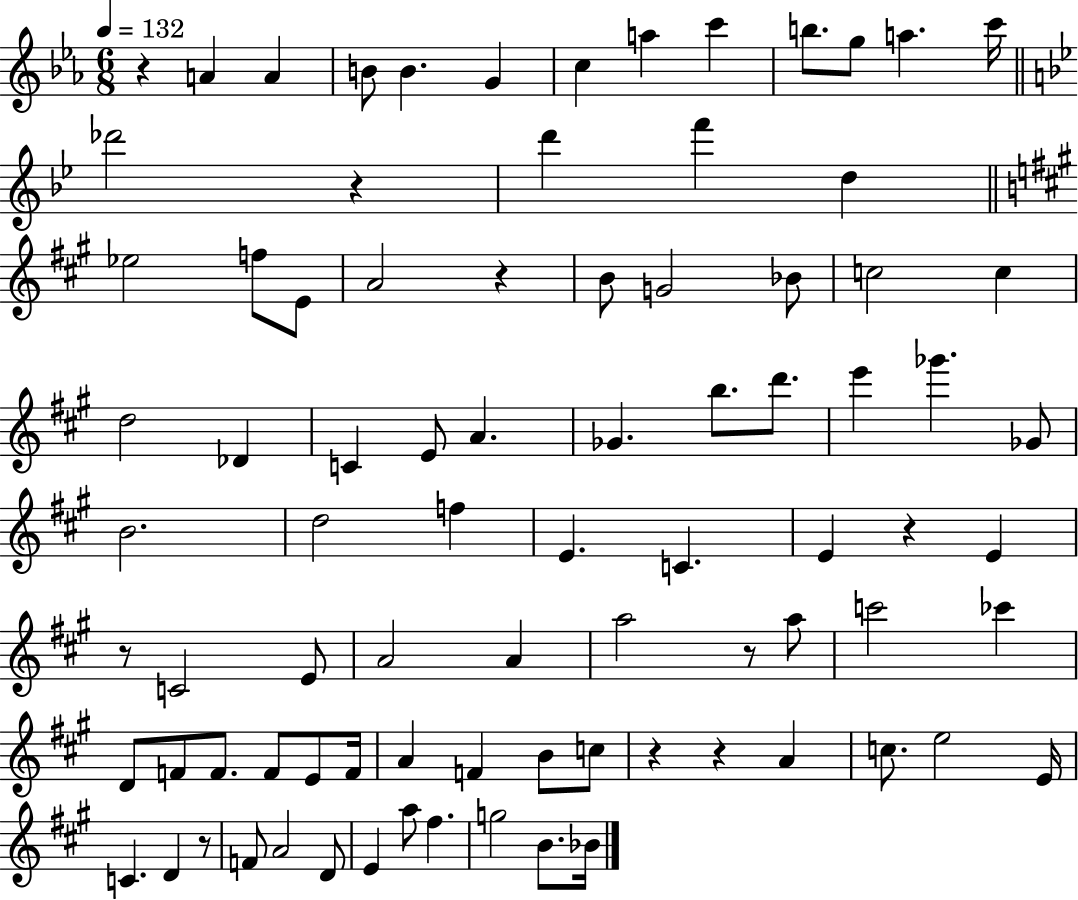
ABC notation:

X:1
T:
M:6/8
L:1/8
Q:1/4=132
K:Eb
z2 =A2 =A2 | =B =B3 G2 | c2 =a2 c'2 | =b3/2 g =a3 c'/2 ||
K:Bb
_d'4 z2 | d'2 f'2 d2 ||
K:A
_e4 =f =E | A4 z2 | B =G4 _B | =c4 =c2 |
d4 _D2 | =C2 E A3 | _G3 b3/2 d'3/2 | e'2 _g'3 _G |
B6 | d4 =f2 | E3 =C3 | E2 z2 E2 |
z =C4 E | A4 A2 | a4 z a | =c'4 _c'2 |
D =F =F3/2 =F E =F/2 | A2 =F2 B =c | z2 z2 A2 | =c3/2 e4 E/2 |
=C3 D2 z | =F A4 D | E2 a f3 | =g4 B3/2 _B/2 |]